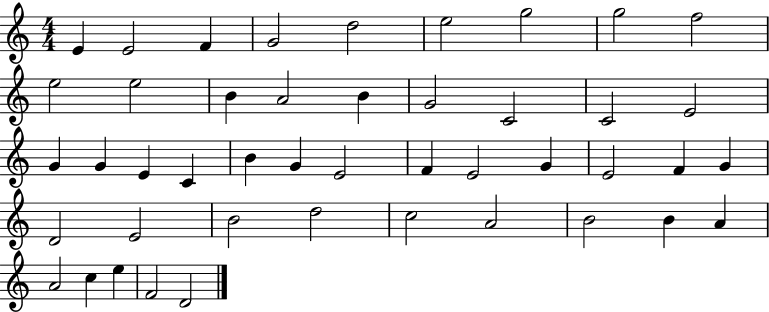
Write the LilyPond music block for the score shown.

{
  \clef treble
  \numericTimeSignature
  \time 4/4
  \key c \major
  e'4 e'2 f'4 | g'2 d''2 | e''2 g''2 | g''2 f''2 | \break e''2 e''2 | b'4 a'2 b'4 | g'2 c'2 | c'2 e'2 | \break g'4 g'4 e'4 c'4 | b'4 g'4 e'2 | f'4 e'2 g'4 | e'2 f'4 g'4 | \break d'2 e'2 | b'2 d''2 | c''2 a'2 | b'2 b'4 a'4 | \break a'2 c''4 e''4 | f'2 d'2 | \bar "|."
}